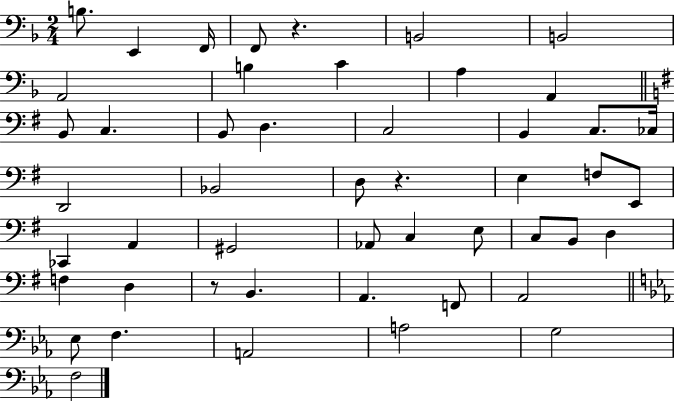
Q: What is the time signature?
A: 2/4